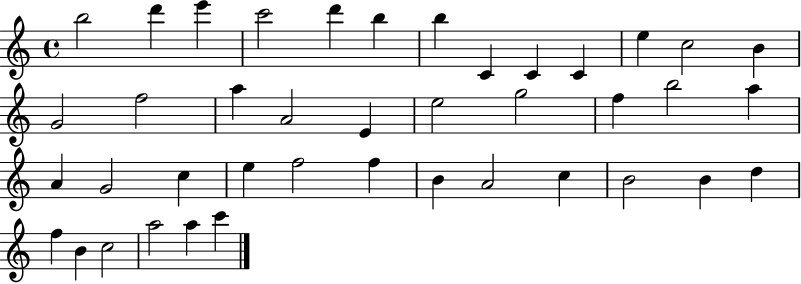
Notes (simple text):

B5/h D6/q E6/q C6/h D6/q B5/q B5/q C4/q C4/q C4/q E5/q C5/h B4/q G4/h F5/h A5/q A4/h E4/q E5/h G5/h F5/q B5/h A5/q A4/q G4/h C5/q E5/q F5/h F5/q B4/q A4/h C5/q B4/h B4/q D5/q F5/q B4/q C5/h A5/h A5/q C6/q